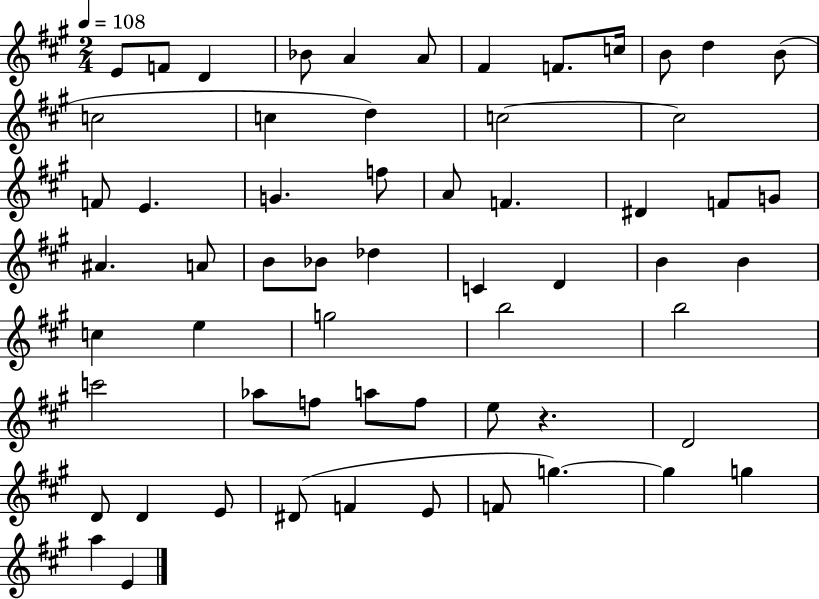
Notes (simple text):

E4/e F4/e D4/q Bb4/e A4/q A4/e F#4/q F4/e. C5/s B4/e D5/q B4/e C5/h C5/q D5/q C5/h C5/h F4/e E4/q. G4/q. F5/e A4/e F4/q. D#4/q F4/e G4/e A#4/q. A4/e B4/e Bb4/e Db5/q C4/q D4/q B4/q B4/q C5/q E5/q G5/h B5/h B5/h C6/h Ab5/e F5/e A5/e F5/e E5/e R/q. D4/h D4/e D4/q E4/e D#4/e F4/q E4/e F4/e G5/q. G5/q G5/q A5/q E4/q